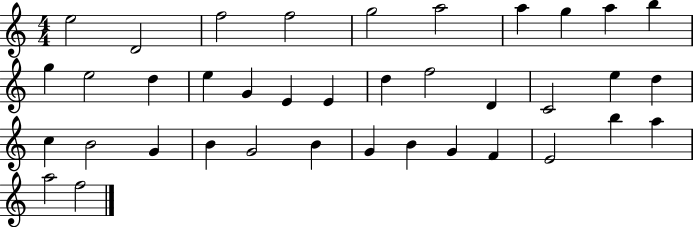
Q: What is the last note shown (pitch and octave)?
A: F5